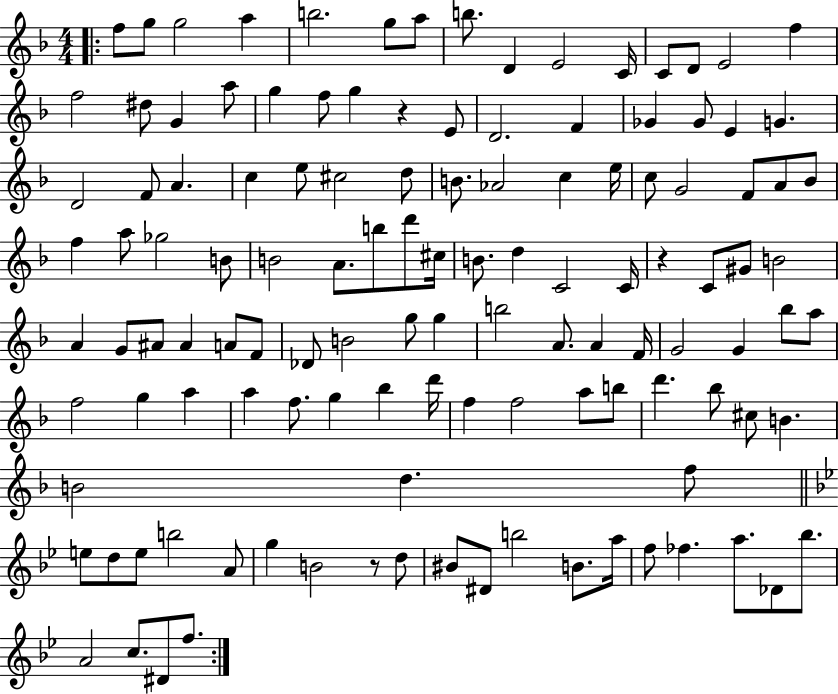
X:1
T:
M:4/4
L:1/8
K:F
|: f g g4 a2 | =b6 g a | =b3/2 D2 E4 C/2 | C D E4 f2 |
f4 ^d G2 a | g2 f g2 z2 E | D6 F2 | _G2 _G E2 =G3 |
D4 F A3 | c2 e ^c4 d | =B3/2 _A4 c2 e/2 | c G4 F A B |
f2 a _g4 =B | =B4 A3/2 =b d' ^c/2 | =B3/2 d2 C4 C/2 | z2 C ^G =B4 |
A2 G ^A ^A2 =A F | _D =B4 g g2 | =b4 A3/2 A2 F/2 | G4 G2 b a |
f4 g2 a2 | a2 f3/2 g2 b2 d'/2 | f2 f4 a =b | d'3 b ^c =B3 |
=B4 d3 f ||
K:Bb
=e d =e =b4 A | g2 =B4 z d | ^B ^D =b4 =B3/2 a/2 | f _f3 a3/2 _D b3/2 |
A4 c3/2 ^D f3/2 :|